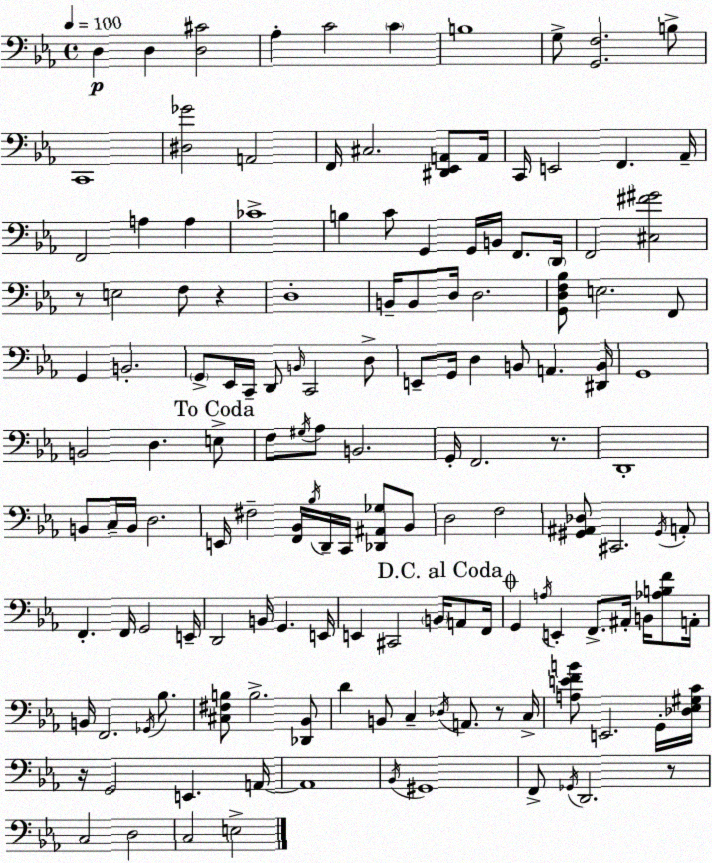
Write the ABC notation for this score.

X:1
T:
M:C
L:1/8
Q:1/4=100
K:Eb clef=bass
!p!D,2 D,2 [D,^C]4 | .A,2 C4 C2 | =B,8 | !accent!G, [G,,F,]6 !accent!=B, |
C,,8 | [^D,_G]4 =A,,4 | F,,/2 ^C,6 [^D,,E,,=A,,] =A,,/2 | C,,/2 =E,,4 F,,3 !tenuto!A,,/2 |
F,,4 =A,2 =A,2 | !accent!_C8 | =B,2 C G,,2 G,,/2 =B,,/2 F,,3/2 D,,/2 | F,,4 [^C,^F^G]4 |
z =E,4 F, z2 | .D,8 | !tenuto!=B,,/2 =B,, D,/2 D,6 | [G,,D,F,B,] =E,6 F,, |
G,,2 .=B,,6 | !accent!G,, E,,/2 !tenuto!C,,/2 D,, {=B,,/2} C,,4 !accent!D, | !tenuto!=E,, G,,/2 D,2 =B,, =A,,3 [^D,,=B,,]/2 | G,,8 |
=B,,4 D,3 !accent!=E, "^To Coda"| F, {/^G,/2} A, =B,,6 | .G,,/2 F,,6 z3/2 | .D,,8 |
=B,, !tenuto!C,/2 =B,,/2 D,6 | =E,,/2 !tenuto!^F,4 [=F,,B,,]/2 {/B,/2} !tenuto!D,,/2 C,,/2 [_D,,^A,,_G,] B,, | D,4 F,4 | [^G,,^A,,_D,] ^C,,6 {/^G,,/2} .=A,, |
.F,,3 F,,/2 G,,4 !tenuto!=E,,/2 | D,,4 =B,,/2 G,,3 =E,,/2 | =E,,2 ^C,,4 =B,,/2 =A,, F,,/2 "^D.C. al Coda"| !coda!G,,2 {/=A,/2} .=E,,2 !accent!F,,3/2 .^A,,/2 =B,,/2 [_A,=B,F] .=A,,/2 |
=B,,/2 F,,6 {/_G,,/2} _B,3/2 | [^C,^F,=B,] !accent!=B,6 [_D,,_B,,] | D2 =B,, !tenuto!C,2 {/_D,/2} =A,,3/2 z !accent!C,/2 | [=A,=EF=B] =E,,6 .G,,/2 [_D,_E,^G,C]/2 |
z/2 G,,4 =E,,3 =A,,/2- | =A,,8 | {/B,,/2} ^G,,8 | !accent!F,, {/_G,,/2} D,,6 z |
C,4 D,4 | C,4 !accent!=E,4 |]